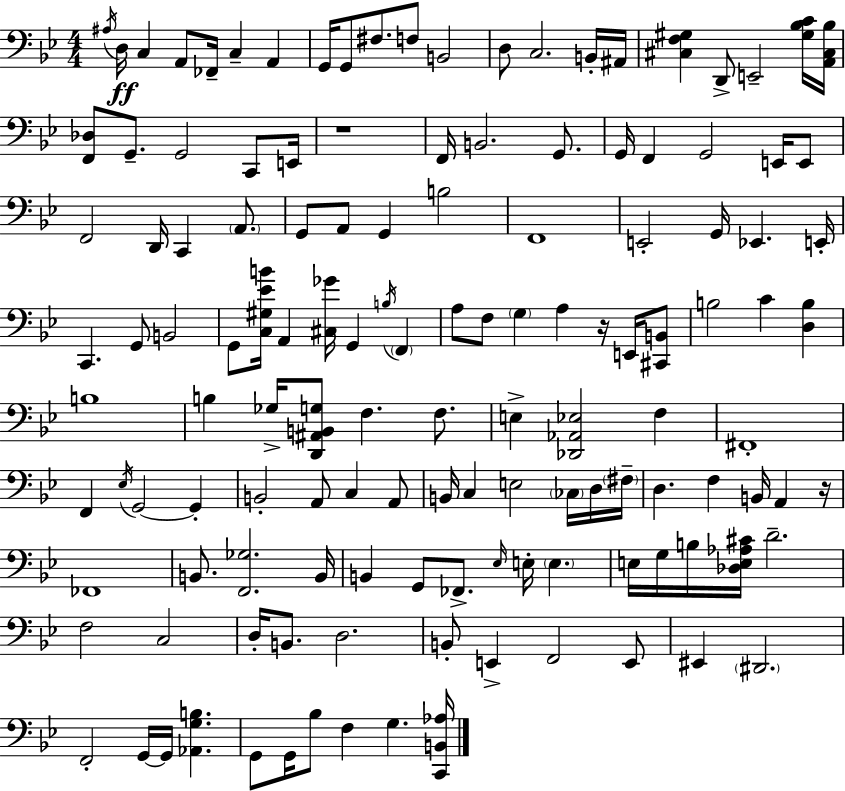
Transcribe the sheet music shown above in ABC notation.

X:1
T:
M:4/4
L:1/8
K:Bb clef=bass
{/^A,/2} !ff!D,/2 C,2 =A,, !tenuto!_F,,/2 !tenuto!C,2 =A,,2 | G,,/2 G,, ^F,3/2 =F, =B,,4 | D, C,6 .=B,,/2 ^A,,/2 | [^C,F,^G,]2 !accent!D,, !tenuto!=E,,4 [^G,B,=C]/2 [A,,^C,B,]/2 |
[F,,_D,] !tenuto!G,,3/2 G,,4 C,, =E,,/2 | z8 | F,,/2 =B,,6 G,,3/2 | G,,/2 F,,2 G,,4 =E,,/2 =E,, |
F,,4 D,,/2 C,,2 A,,3/2 | G,, A,, G,,2 =B,4 | F,,8 | .=E,,4 G,,/2 _E,,3 .=E,,/2 |
C,,3 G,, =B,,4 | G,, [C,^G,E=B]/2 A,,2 [^C,_G]/2 =G,,2 {/=B,/2} F,,2 | A, F, G,2 A,2 z/2 =E,,/2 [^C,,=B,,] | =B,4 C2 [D,=B,]2 |
=B,8 | =B,2 !accent!_G,/2 [D,,^A,,=B,,=G,] F,3 F,3/2 | !accent!=E,2 [_D,,_A,,_E,]4 F,2 | .^F,,8 |
F,,2 {/E,/2} G,,4- .G,,2 | .=B,,4 A,, C,2 A,, | =B,,/2 C,2 =E,4 _C,/2 D,/2 !tenuto!^F,/2 | D,3 F,2 =B,,/2 A,,2 z/2 |
_F,,8 | =B,,3/2 [F,,_G,]6 =B,,/2 | =B,,2 G,, !accent!_F,,3/2 {E,/2} .=E,/2 =E,3 | =E,/2 G,/2 =B,/2 [_D,=E,_A,^C]/2 !tenuto!=D6 |
F,4 C,4 | .D,/2 =B,,3/2 D,6 | .=B,, !accent!=E,,2 F,,4 =E,, | ^E,,2 ^D,,6 |
.F,,4 G,,/2- G,,/2 [_A,,G,=B,]3 | G,, G,,/2 B, F,2 G,3 [C,,=B,,_A,]/2 |]